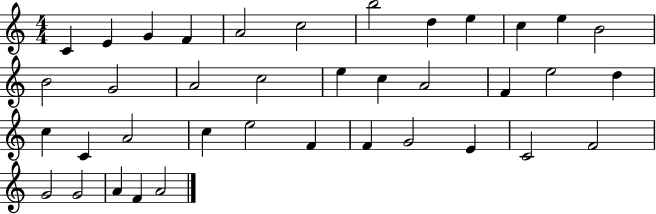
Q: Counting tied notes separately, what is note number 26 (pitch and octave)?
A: C5